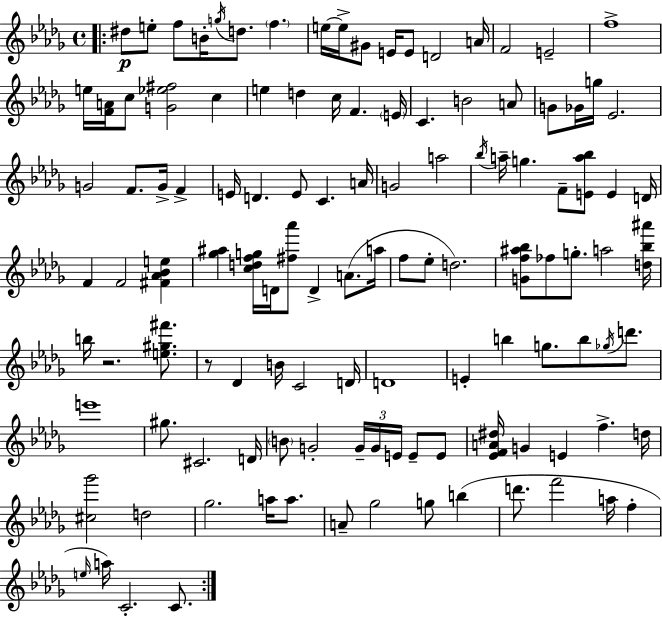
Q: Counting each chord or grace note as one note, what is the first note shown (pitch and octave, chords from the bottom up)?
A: D#5